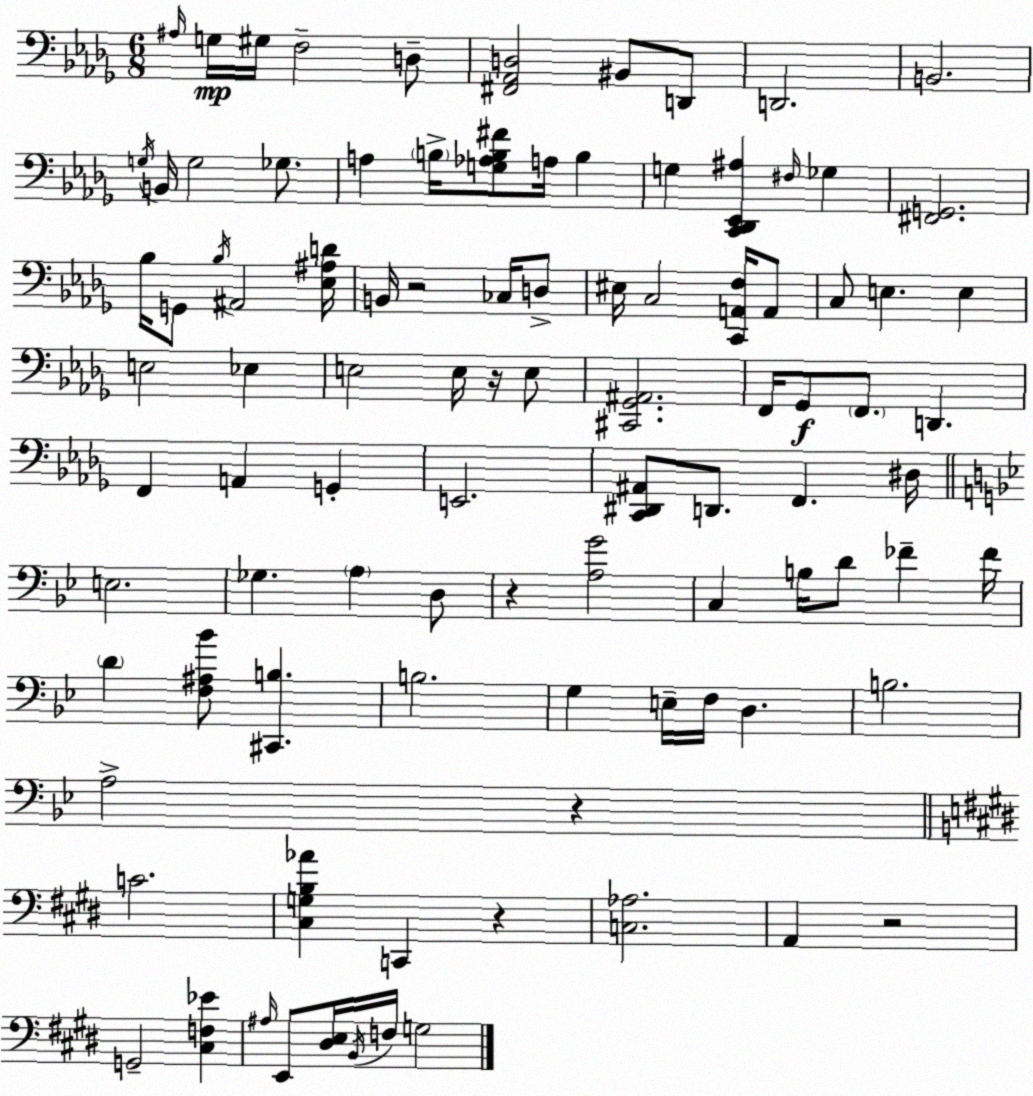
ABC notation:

X:1
T:
M:6/8
L:1/8
K:Bbm clef=bass
{^A,/2} !mp!=G,/2 ^G,/2 !tenuto!F,4 !tenuto!=D, | [^F,,A,,=D,]4 ^B,, =D,, | =D,,6 | =B,,6 |
{/=G,/2} =B,,/2 =G,4 _G,3/2 | =A,2 !accent!=B,/2 [=G,_A,=B,^F] =A,/2 =B,2 | =G,2 [C,,D,,E,,^A,]2 {^F,/2} _G,2 | [^F,,=G,,]6 |
B,/2 =G,, {/B,/2} ^A,,4 [E,^A,=D]/2 | =B,,/2 z4 _C,/2 !accent!=D, | ^E,/2 C,4 [C,,=A,,F,]/2 =A,, | C, =E,3 =E,2 |
=E,4 _E,2 | =E,4 =E,/2 z/2 =E, | [^C,,G,,^A,,]6 | F,,/2 !f!G,, F,,3/2 =D,,3 |
F,,2 =A,,2 .=G,,2 | =E,,6 | [C,,^D,,^A,,] =D,,3/2 F,,3 ^D,/2 ||
K:Gm clef=bass
=E,6 | _G,3 A,2 D, | z2 [A,G]4 | C,2 =B,/2 D !tenuto!_F2 _F/2 |
D2 [F,^A,B] [^C,,=B,]3 | =B,6 | G,2 !tenuto!=E,/2 F,/2 D,3 | =B,6 |
!accent!A,4 z2 ||
K:E clef=bass
=C6 | [C,=G,B,_A]2 =C,,2 z2 | [=C,_A,]6 | A,,2 z4 |
!tenuto!=G,,4 [C,=F,_E]2 | {^A,/2} E,, [D,E,]/2 {/B,,/2} =F,/2 =G,4 |]